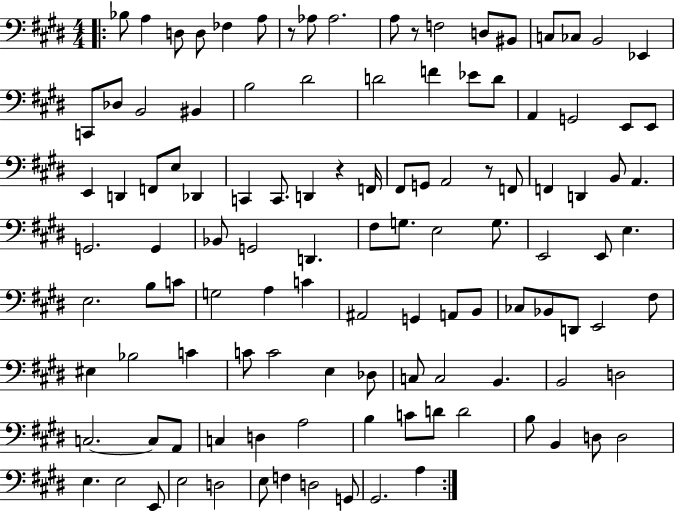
Bb3/e A3/q D3/e D3/e Fb3/q A3/e R/e Ab3/e Ab3/h. A3/e R/e F3/h D3/e B#2/e C3/e Cb3/e B2/h Eb2/q C2/e Db3/e B2/h B#2/q B3/h D#4/h D4/h F4/q Eb4/e D4/e A2/q G2/h E2/e E2/e E2/q D2/q F2/e E3/e Db2/q C2/q C2/e. D2/q R/q F2/s F#2/e G2/e A2/h R/e F2/e F2/q D2/q B2/e A2/q. G2/h. G2/q Bb2/e G2/h D2/q. F#3/e G3/e. E3/h G3/e. E2/h E2/e E3/q. E3/h. B3/e C4/e G3/h A3/q C4/q A#2/h G2/q A2/e B2/e Cb3/e Bb2/e D2/e E2/h F#3/e E#3/q Bb3/h C4/q C4/e C4/h E3/q Db3/e C3/e C3/h B2/q. B2/h D3/h C3/h. C3/e A2/e C3/q D3/q A3/h B3/q C4/e D4/e D4/h B3/e B2/q D3/e D3/h E3/q. E3/h E2/e E3/h D3/h E3/e F3/q D3/h G2/e G#2/h. A3/q